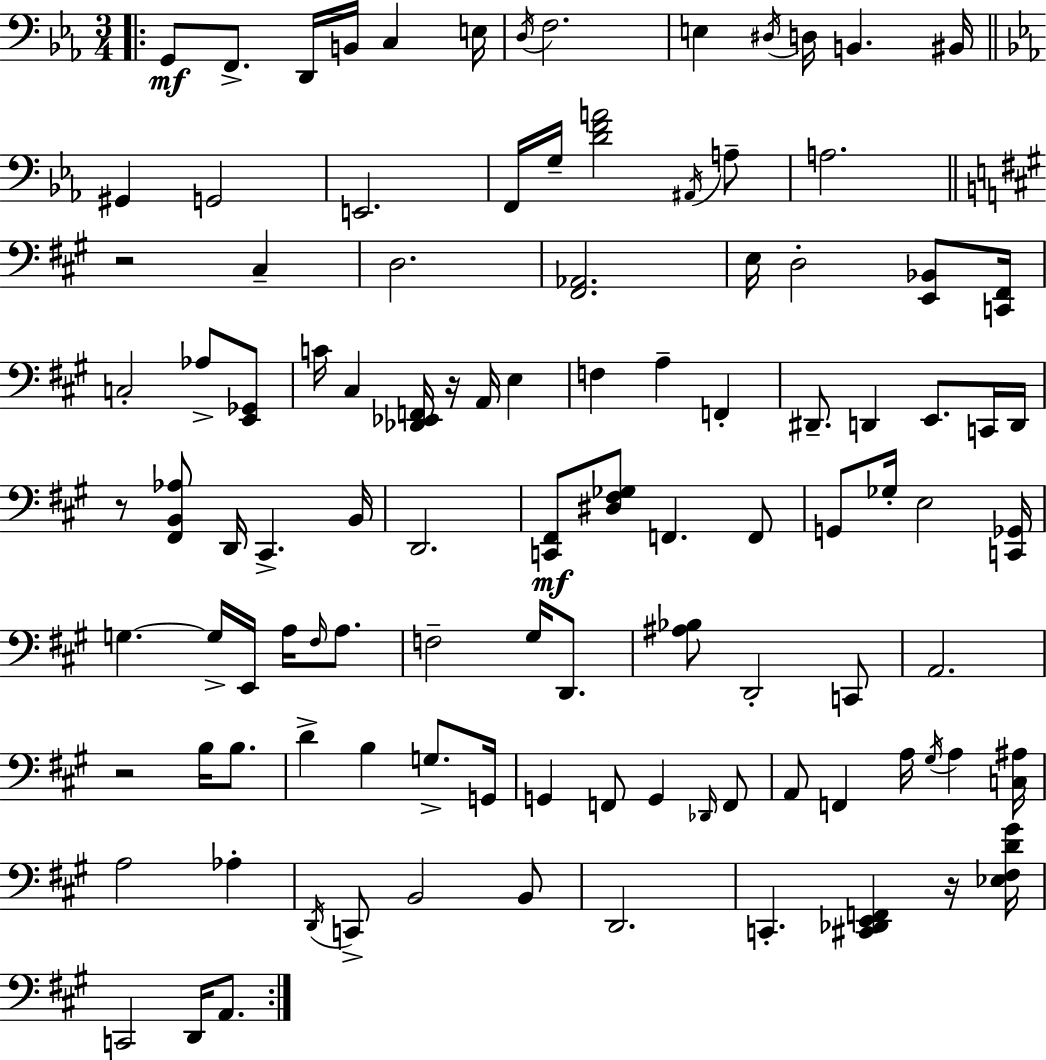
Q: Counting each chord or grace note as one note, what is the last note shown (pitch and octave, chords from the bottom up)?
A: A2